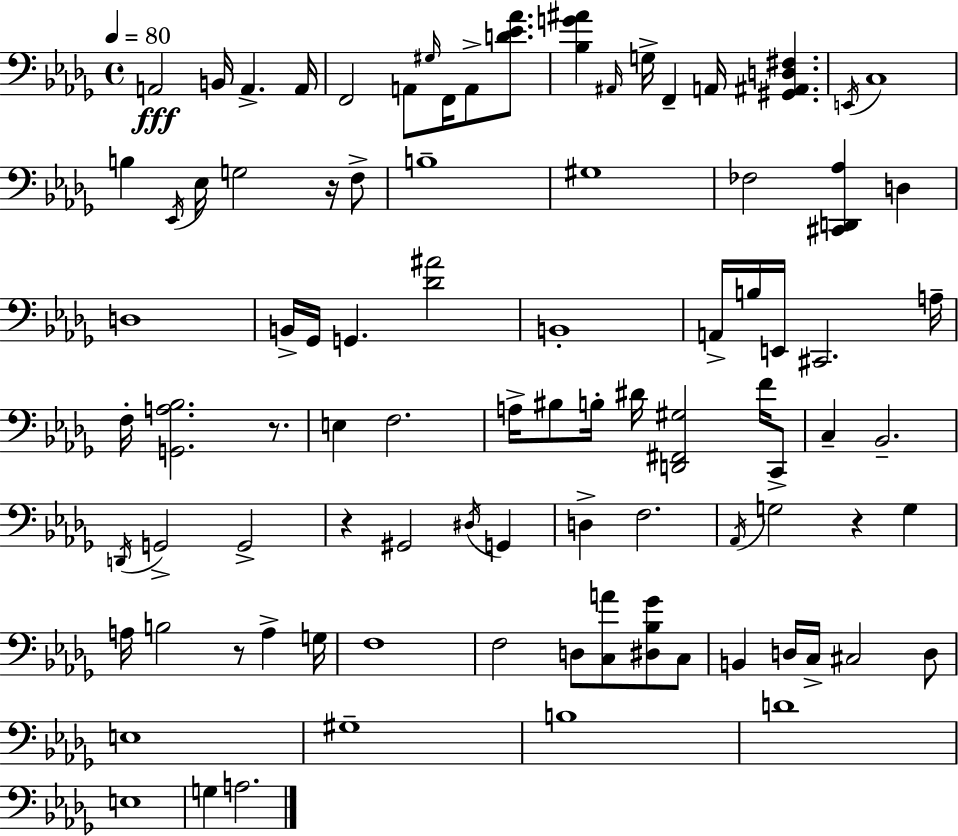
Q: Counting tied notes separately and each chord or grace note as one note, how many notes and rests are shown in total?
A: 90